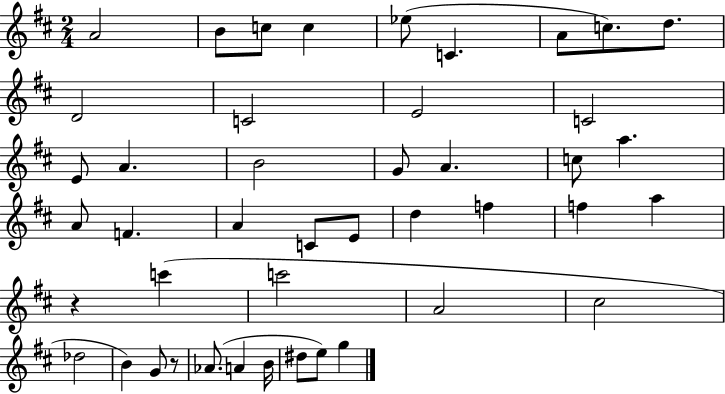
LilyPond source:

{
  \clef treble
  \numericTimeSignature
  \time 2/4
  \key d \major
  a'2 | b'8 c''8 c''4 | ees''8( c'4. | a'8 c''8.) d''8. | \break d'2 | c'2 | e'2 | c'2 | \break e'8 a'4. | b'2 | g'8 a'4. | c''8 a''4. | \break a'8 f'4. | a'4 c'8 e'8 | d''4 f''4 | f''4 a''4 | \break r4 c'''4( | c'''2 | a'2 | cis''2 | \break des''2 | b'4) g'8 r8 | aes'8.( a'4 b'16 | dis''8 e''8) g''4 | \break \bar "|."
}